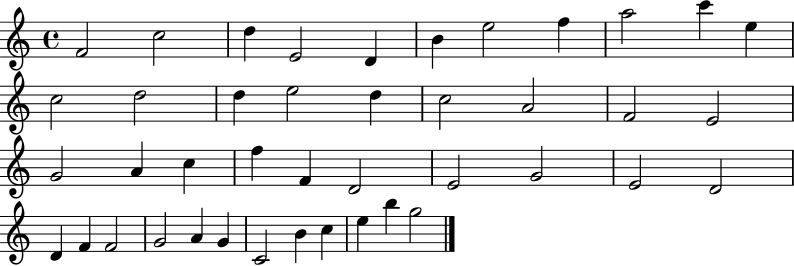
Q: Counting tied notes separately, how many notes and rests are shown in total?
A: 42